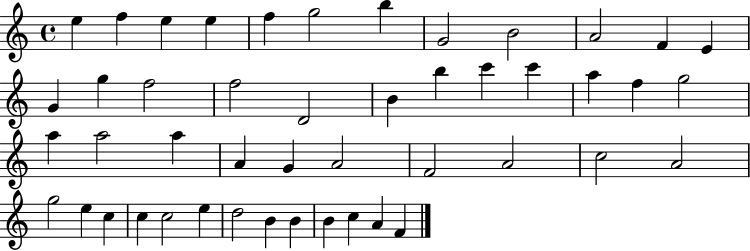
{
  \clef treble
  \time 4/4
  \defaultTimeSignature
  \key c \major
  e''4 f''4 e''4 e''4 | f''4 g''2 b''4 | g'2 b'2 | a'2 f'4 e'4 | \break g'4 g''4 f''2 | f''2 d'2 | b'4 b''4 c'''4 c'''4 | a''4 f''4 g''2 | \break a''4 a''2 a''4 | a'4 g'4 a'2 | f'2 a'2 | c''2 a'2 | \break g''2 e''4 c''4 | c''4 c''2 e''4 | d''2 b'4 b'4 | b'4 c''4 a'4 f'4 | \break \bar "|."
}